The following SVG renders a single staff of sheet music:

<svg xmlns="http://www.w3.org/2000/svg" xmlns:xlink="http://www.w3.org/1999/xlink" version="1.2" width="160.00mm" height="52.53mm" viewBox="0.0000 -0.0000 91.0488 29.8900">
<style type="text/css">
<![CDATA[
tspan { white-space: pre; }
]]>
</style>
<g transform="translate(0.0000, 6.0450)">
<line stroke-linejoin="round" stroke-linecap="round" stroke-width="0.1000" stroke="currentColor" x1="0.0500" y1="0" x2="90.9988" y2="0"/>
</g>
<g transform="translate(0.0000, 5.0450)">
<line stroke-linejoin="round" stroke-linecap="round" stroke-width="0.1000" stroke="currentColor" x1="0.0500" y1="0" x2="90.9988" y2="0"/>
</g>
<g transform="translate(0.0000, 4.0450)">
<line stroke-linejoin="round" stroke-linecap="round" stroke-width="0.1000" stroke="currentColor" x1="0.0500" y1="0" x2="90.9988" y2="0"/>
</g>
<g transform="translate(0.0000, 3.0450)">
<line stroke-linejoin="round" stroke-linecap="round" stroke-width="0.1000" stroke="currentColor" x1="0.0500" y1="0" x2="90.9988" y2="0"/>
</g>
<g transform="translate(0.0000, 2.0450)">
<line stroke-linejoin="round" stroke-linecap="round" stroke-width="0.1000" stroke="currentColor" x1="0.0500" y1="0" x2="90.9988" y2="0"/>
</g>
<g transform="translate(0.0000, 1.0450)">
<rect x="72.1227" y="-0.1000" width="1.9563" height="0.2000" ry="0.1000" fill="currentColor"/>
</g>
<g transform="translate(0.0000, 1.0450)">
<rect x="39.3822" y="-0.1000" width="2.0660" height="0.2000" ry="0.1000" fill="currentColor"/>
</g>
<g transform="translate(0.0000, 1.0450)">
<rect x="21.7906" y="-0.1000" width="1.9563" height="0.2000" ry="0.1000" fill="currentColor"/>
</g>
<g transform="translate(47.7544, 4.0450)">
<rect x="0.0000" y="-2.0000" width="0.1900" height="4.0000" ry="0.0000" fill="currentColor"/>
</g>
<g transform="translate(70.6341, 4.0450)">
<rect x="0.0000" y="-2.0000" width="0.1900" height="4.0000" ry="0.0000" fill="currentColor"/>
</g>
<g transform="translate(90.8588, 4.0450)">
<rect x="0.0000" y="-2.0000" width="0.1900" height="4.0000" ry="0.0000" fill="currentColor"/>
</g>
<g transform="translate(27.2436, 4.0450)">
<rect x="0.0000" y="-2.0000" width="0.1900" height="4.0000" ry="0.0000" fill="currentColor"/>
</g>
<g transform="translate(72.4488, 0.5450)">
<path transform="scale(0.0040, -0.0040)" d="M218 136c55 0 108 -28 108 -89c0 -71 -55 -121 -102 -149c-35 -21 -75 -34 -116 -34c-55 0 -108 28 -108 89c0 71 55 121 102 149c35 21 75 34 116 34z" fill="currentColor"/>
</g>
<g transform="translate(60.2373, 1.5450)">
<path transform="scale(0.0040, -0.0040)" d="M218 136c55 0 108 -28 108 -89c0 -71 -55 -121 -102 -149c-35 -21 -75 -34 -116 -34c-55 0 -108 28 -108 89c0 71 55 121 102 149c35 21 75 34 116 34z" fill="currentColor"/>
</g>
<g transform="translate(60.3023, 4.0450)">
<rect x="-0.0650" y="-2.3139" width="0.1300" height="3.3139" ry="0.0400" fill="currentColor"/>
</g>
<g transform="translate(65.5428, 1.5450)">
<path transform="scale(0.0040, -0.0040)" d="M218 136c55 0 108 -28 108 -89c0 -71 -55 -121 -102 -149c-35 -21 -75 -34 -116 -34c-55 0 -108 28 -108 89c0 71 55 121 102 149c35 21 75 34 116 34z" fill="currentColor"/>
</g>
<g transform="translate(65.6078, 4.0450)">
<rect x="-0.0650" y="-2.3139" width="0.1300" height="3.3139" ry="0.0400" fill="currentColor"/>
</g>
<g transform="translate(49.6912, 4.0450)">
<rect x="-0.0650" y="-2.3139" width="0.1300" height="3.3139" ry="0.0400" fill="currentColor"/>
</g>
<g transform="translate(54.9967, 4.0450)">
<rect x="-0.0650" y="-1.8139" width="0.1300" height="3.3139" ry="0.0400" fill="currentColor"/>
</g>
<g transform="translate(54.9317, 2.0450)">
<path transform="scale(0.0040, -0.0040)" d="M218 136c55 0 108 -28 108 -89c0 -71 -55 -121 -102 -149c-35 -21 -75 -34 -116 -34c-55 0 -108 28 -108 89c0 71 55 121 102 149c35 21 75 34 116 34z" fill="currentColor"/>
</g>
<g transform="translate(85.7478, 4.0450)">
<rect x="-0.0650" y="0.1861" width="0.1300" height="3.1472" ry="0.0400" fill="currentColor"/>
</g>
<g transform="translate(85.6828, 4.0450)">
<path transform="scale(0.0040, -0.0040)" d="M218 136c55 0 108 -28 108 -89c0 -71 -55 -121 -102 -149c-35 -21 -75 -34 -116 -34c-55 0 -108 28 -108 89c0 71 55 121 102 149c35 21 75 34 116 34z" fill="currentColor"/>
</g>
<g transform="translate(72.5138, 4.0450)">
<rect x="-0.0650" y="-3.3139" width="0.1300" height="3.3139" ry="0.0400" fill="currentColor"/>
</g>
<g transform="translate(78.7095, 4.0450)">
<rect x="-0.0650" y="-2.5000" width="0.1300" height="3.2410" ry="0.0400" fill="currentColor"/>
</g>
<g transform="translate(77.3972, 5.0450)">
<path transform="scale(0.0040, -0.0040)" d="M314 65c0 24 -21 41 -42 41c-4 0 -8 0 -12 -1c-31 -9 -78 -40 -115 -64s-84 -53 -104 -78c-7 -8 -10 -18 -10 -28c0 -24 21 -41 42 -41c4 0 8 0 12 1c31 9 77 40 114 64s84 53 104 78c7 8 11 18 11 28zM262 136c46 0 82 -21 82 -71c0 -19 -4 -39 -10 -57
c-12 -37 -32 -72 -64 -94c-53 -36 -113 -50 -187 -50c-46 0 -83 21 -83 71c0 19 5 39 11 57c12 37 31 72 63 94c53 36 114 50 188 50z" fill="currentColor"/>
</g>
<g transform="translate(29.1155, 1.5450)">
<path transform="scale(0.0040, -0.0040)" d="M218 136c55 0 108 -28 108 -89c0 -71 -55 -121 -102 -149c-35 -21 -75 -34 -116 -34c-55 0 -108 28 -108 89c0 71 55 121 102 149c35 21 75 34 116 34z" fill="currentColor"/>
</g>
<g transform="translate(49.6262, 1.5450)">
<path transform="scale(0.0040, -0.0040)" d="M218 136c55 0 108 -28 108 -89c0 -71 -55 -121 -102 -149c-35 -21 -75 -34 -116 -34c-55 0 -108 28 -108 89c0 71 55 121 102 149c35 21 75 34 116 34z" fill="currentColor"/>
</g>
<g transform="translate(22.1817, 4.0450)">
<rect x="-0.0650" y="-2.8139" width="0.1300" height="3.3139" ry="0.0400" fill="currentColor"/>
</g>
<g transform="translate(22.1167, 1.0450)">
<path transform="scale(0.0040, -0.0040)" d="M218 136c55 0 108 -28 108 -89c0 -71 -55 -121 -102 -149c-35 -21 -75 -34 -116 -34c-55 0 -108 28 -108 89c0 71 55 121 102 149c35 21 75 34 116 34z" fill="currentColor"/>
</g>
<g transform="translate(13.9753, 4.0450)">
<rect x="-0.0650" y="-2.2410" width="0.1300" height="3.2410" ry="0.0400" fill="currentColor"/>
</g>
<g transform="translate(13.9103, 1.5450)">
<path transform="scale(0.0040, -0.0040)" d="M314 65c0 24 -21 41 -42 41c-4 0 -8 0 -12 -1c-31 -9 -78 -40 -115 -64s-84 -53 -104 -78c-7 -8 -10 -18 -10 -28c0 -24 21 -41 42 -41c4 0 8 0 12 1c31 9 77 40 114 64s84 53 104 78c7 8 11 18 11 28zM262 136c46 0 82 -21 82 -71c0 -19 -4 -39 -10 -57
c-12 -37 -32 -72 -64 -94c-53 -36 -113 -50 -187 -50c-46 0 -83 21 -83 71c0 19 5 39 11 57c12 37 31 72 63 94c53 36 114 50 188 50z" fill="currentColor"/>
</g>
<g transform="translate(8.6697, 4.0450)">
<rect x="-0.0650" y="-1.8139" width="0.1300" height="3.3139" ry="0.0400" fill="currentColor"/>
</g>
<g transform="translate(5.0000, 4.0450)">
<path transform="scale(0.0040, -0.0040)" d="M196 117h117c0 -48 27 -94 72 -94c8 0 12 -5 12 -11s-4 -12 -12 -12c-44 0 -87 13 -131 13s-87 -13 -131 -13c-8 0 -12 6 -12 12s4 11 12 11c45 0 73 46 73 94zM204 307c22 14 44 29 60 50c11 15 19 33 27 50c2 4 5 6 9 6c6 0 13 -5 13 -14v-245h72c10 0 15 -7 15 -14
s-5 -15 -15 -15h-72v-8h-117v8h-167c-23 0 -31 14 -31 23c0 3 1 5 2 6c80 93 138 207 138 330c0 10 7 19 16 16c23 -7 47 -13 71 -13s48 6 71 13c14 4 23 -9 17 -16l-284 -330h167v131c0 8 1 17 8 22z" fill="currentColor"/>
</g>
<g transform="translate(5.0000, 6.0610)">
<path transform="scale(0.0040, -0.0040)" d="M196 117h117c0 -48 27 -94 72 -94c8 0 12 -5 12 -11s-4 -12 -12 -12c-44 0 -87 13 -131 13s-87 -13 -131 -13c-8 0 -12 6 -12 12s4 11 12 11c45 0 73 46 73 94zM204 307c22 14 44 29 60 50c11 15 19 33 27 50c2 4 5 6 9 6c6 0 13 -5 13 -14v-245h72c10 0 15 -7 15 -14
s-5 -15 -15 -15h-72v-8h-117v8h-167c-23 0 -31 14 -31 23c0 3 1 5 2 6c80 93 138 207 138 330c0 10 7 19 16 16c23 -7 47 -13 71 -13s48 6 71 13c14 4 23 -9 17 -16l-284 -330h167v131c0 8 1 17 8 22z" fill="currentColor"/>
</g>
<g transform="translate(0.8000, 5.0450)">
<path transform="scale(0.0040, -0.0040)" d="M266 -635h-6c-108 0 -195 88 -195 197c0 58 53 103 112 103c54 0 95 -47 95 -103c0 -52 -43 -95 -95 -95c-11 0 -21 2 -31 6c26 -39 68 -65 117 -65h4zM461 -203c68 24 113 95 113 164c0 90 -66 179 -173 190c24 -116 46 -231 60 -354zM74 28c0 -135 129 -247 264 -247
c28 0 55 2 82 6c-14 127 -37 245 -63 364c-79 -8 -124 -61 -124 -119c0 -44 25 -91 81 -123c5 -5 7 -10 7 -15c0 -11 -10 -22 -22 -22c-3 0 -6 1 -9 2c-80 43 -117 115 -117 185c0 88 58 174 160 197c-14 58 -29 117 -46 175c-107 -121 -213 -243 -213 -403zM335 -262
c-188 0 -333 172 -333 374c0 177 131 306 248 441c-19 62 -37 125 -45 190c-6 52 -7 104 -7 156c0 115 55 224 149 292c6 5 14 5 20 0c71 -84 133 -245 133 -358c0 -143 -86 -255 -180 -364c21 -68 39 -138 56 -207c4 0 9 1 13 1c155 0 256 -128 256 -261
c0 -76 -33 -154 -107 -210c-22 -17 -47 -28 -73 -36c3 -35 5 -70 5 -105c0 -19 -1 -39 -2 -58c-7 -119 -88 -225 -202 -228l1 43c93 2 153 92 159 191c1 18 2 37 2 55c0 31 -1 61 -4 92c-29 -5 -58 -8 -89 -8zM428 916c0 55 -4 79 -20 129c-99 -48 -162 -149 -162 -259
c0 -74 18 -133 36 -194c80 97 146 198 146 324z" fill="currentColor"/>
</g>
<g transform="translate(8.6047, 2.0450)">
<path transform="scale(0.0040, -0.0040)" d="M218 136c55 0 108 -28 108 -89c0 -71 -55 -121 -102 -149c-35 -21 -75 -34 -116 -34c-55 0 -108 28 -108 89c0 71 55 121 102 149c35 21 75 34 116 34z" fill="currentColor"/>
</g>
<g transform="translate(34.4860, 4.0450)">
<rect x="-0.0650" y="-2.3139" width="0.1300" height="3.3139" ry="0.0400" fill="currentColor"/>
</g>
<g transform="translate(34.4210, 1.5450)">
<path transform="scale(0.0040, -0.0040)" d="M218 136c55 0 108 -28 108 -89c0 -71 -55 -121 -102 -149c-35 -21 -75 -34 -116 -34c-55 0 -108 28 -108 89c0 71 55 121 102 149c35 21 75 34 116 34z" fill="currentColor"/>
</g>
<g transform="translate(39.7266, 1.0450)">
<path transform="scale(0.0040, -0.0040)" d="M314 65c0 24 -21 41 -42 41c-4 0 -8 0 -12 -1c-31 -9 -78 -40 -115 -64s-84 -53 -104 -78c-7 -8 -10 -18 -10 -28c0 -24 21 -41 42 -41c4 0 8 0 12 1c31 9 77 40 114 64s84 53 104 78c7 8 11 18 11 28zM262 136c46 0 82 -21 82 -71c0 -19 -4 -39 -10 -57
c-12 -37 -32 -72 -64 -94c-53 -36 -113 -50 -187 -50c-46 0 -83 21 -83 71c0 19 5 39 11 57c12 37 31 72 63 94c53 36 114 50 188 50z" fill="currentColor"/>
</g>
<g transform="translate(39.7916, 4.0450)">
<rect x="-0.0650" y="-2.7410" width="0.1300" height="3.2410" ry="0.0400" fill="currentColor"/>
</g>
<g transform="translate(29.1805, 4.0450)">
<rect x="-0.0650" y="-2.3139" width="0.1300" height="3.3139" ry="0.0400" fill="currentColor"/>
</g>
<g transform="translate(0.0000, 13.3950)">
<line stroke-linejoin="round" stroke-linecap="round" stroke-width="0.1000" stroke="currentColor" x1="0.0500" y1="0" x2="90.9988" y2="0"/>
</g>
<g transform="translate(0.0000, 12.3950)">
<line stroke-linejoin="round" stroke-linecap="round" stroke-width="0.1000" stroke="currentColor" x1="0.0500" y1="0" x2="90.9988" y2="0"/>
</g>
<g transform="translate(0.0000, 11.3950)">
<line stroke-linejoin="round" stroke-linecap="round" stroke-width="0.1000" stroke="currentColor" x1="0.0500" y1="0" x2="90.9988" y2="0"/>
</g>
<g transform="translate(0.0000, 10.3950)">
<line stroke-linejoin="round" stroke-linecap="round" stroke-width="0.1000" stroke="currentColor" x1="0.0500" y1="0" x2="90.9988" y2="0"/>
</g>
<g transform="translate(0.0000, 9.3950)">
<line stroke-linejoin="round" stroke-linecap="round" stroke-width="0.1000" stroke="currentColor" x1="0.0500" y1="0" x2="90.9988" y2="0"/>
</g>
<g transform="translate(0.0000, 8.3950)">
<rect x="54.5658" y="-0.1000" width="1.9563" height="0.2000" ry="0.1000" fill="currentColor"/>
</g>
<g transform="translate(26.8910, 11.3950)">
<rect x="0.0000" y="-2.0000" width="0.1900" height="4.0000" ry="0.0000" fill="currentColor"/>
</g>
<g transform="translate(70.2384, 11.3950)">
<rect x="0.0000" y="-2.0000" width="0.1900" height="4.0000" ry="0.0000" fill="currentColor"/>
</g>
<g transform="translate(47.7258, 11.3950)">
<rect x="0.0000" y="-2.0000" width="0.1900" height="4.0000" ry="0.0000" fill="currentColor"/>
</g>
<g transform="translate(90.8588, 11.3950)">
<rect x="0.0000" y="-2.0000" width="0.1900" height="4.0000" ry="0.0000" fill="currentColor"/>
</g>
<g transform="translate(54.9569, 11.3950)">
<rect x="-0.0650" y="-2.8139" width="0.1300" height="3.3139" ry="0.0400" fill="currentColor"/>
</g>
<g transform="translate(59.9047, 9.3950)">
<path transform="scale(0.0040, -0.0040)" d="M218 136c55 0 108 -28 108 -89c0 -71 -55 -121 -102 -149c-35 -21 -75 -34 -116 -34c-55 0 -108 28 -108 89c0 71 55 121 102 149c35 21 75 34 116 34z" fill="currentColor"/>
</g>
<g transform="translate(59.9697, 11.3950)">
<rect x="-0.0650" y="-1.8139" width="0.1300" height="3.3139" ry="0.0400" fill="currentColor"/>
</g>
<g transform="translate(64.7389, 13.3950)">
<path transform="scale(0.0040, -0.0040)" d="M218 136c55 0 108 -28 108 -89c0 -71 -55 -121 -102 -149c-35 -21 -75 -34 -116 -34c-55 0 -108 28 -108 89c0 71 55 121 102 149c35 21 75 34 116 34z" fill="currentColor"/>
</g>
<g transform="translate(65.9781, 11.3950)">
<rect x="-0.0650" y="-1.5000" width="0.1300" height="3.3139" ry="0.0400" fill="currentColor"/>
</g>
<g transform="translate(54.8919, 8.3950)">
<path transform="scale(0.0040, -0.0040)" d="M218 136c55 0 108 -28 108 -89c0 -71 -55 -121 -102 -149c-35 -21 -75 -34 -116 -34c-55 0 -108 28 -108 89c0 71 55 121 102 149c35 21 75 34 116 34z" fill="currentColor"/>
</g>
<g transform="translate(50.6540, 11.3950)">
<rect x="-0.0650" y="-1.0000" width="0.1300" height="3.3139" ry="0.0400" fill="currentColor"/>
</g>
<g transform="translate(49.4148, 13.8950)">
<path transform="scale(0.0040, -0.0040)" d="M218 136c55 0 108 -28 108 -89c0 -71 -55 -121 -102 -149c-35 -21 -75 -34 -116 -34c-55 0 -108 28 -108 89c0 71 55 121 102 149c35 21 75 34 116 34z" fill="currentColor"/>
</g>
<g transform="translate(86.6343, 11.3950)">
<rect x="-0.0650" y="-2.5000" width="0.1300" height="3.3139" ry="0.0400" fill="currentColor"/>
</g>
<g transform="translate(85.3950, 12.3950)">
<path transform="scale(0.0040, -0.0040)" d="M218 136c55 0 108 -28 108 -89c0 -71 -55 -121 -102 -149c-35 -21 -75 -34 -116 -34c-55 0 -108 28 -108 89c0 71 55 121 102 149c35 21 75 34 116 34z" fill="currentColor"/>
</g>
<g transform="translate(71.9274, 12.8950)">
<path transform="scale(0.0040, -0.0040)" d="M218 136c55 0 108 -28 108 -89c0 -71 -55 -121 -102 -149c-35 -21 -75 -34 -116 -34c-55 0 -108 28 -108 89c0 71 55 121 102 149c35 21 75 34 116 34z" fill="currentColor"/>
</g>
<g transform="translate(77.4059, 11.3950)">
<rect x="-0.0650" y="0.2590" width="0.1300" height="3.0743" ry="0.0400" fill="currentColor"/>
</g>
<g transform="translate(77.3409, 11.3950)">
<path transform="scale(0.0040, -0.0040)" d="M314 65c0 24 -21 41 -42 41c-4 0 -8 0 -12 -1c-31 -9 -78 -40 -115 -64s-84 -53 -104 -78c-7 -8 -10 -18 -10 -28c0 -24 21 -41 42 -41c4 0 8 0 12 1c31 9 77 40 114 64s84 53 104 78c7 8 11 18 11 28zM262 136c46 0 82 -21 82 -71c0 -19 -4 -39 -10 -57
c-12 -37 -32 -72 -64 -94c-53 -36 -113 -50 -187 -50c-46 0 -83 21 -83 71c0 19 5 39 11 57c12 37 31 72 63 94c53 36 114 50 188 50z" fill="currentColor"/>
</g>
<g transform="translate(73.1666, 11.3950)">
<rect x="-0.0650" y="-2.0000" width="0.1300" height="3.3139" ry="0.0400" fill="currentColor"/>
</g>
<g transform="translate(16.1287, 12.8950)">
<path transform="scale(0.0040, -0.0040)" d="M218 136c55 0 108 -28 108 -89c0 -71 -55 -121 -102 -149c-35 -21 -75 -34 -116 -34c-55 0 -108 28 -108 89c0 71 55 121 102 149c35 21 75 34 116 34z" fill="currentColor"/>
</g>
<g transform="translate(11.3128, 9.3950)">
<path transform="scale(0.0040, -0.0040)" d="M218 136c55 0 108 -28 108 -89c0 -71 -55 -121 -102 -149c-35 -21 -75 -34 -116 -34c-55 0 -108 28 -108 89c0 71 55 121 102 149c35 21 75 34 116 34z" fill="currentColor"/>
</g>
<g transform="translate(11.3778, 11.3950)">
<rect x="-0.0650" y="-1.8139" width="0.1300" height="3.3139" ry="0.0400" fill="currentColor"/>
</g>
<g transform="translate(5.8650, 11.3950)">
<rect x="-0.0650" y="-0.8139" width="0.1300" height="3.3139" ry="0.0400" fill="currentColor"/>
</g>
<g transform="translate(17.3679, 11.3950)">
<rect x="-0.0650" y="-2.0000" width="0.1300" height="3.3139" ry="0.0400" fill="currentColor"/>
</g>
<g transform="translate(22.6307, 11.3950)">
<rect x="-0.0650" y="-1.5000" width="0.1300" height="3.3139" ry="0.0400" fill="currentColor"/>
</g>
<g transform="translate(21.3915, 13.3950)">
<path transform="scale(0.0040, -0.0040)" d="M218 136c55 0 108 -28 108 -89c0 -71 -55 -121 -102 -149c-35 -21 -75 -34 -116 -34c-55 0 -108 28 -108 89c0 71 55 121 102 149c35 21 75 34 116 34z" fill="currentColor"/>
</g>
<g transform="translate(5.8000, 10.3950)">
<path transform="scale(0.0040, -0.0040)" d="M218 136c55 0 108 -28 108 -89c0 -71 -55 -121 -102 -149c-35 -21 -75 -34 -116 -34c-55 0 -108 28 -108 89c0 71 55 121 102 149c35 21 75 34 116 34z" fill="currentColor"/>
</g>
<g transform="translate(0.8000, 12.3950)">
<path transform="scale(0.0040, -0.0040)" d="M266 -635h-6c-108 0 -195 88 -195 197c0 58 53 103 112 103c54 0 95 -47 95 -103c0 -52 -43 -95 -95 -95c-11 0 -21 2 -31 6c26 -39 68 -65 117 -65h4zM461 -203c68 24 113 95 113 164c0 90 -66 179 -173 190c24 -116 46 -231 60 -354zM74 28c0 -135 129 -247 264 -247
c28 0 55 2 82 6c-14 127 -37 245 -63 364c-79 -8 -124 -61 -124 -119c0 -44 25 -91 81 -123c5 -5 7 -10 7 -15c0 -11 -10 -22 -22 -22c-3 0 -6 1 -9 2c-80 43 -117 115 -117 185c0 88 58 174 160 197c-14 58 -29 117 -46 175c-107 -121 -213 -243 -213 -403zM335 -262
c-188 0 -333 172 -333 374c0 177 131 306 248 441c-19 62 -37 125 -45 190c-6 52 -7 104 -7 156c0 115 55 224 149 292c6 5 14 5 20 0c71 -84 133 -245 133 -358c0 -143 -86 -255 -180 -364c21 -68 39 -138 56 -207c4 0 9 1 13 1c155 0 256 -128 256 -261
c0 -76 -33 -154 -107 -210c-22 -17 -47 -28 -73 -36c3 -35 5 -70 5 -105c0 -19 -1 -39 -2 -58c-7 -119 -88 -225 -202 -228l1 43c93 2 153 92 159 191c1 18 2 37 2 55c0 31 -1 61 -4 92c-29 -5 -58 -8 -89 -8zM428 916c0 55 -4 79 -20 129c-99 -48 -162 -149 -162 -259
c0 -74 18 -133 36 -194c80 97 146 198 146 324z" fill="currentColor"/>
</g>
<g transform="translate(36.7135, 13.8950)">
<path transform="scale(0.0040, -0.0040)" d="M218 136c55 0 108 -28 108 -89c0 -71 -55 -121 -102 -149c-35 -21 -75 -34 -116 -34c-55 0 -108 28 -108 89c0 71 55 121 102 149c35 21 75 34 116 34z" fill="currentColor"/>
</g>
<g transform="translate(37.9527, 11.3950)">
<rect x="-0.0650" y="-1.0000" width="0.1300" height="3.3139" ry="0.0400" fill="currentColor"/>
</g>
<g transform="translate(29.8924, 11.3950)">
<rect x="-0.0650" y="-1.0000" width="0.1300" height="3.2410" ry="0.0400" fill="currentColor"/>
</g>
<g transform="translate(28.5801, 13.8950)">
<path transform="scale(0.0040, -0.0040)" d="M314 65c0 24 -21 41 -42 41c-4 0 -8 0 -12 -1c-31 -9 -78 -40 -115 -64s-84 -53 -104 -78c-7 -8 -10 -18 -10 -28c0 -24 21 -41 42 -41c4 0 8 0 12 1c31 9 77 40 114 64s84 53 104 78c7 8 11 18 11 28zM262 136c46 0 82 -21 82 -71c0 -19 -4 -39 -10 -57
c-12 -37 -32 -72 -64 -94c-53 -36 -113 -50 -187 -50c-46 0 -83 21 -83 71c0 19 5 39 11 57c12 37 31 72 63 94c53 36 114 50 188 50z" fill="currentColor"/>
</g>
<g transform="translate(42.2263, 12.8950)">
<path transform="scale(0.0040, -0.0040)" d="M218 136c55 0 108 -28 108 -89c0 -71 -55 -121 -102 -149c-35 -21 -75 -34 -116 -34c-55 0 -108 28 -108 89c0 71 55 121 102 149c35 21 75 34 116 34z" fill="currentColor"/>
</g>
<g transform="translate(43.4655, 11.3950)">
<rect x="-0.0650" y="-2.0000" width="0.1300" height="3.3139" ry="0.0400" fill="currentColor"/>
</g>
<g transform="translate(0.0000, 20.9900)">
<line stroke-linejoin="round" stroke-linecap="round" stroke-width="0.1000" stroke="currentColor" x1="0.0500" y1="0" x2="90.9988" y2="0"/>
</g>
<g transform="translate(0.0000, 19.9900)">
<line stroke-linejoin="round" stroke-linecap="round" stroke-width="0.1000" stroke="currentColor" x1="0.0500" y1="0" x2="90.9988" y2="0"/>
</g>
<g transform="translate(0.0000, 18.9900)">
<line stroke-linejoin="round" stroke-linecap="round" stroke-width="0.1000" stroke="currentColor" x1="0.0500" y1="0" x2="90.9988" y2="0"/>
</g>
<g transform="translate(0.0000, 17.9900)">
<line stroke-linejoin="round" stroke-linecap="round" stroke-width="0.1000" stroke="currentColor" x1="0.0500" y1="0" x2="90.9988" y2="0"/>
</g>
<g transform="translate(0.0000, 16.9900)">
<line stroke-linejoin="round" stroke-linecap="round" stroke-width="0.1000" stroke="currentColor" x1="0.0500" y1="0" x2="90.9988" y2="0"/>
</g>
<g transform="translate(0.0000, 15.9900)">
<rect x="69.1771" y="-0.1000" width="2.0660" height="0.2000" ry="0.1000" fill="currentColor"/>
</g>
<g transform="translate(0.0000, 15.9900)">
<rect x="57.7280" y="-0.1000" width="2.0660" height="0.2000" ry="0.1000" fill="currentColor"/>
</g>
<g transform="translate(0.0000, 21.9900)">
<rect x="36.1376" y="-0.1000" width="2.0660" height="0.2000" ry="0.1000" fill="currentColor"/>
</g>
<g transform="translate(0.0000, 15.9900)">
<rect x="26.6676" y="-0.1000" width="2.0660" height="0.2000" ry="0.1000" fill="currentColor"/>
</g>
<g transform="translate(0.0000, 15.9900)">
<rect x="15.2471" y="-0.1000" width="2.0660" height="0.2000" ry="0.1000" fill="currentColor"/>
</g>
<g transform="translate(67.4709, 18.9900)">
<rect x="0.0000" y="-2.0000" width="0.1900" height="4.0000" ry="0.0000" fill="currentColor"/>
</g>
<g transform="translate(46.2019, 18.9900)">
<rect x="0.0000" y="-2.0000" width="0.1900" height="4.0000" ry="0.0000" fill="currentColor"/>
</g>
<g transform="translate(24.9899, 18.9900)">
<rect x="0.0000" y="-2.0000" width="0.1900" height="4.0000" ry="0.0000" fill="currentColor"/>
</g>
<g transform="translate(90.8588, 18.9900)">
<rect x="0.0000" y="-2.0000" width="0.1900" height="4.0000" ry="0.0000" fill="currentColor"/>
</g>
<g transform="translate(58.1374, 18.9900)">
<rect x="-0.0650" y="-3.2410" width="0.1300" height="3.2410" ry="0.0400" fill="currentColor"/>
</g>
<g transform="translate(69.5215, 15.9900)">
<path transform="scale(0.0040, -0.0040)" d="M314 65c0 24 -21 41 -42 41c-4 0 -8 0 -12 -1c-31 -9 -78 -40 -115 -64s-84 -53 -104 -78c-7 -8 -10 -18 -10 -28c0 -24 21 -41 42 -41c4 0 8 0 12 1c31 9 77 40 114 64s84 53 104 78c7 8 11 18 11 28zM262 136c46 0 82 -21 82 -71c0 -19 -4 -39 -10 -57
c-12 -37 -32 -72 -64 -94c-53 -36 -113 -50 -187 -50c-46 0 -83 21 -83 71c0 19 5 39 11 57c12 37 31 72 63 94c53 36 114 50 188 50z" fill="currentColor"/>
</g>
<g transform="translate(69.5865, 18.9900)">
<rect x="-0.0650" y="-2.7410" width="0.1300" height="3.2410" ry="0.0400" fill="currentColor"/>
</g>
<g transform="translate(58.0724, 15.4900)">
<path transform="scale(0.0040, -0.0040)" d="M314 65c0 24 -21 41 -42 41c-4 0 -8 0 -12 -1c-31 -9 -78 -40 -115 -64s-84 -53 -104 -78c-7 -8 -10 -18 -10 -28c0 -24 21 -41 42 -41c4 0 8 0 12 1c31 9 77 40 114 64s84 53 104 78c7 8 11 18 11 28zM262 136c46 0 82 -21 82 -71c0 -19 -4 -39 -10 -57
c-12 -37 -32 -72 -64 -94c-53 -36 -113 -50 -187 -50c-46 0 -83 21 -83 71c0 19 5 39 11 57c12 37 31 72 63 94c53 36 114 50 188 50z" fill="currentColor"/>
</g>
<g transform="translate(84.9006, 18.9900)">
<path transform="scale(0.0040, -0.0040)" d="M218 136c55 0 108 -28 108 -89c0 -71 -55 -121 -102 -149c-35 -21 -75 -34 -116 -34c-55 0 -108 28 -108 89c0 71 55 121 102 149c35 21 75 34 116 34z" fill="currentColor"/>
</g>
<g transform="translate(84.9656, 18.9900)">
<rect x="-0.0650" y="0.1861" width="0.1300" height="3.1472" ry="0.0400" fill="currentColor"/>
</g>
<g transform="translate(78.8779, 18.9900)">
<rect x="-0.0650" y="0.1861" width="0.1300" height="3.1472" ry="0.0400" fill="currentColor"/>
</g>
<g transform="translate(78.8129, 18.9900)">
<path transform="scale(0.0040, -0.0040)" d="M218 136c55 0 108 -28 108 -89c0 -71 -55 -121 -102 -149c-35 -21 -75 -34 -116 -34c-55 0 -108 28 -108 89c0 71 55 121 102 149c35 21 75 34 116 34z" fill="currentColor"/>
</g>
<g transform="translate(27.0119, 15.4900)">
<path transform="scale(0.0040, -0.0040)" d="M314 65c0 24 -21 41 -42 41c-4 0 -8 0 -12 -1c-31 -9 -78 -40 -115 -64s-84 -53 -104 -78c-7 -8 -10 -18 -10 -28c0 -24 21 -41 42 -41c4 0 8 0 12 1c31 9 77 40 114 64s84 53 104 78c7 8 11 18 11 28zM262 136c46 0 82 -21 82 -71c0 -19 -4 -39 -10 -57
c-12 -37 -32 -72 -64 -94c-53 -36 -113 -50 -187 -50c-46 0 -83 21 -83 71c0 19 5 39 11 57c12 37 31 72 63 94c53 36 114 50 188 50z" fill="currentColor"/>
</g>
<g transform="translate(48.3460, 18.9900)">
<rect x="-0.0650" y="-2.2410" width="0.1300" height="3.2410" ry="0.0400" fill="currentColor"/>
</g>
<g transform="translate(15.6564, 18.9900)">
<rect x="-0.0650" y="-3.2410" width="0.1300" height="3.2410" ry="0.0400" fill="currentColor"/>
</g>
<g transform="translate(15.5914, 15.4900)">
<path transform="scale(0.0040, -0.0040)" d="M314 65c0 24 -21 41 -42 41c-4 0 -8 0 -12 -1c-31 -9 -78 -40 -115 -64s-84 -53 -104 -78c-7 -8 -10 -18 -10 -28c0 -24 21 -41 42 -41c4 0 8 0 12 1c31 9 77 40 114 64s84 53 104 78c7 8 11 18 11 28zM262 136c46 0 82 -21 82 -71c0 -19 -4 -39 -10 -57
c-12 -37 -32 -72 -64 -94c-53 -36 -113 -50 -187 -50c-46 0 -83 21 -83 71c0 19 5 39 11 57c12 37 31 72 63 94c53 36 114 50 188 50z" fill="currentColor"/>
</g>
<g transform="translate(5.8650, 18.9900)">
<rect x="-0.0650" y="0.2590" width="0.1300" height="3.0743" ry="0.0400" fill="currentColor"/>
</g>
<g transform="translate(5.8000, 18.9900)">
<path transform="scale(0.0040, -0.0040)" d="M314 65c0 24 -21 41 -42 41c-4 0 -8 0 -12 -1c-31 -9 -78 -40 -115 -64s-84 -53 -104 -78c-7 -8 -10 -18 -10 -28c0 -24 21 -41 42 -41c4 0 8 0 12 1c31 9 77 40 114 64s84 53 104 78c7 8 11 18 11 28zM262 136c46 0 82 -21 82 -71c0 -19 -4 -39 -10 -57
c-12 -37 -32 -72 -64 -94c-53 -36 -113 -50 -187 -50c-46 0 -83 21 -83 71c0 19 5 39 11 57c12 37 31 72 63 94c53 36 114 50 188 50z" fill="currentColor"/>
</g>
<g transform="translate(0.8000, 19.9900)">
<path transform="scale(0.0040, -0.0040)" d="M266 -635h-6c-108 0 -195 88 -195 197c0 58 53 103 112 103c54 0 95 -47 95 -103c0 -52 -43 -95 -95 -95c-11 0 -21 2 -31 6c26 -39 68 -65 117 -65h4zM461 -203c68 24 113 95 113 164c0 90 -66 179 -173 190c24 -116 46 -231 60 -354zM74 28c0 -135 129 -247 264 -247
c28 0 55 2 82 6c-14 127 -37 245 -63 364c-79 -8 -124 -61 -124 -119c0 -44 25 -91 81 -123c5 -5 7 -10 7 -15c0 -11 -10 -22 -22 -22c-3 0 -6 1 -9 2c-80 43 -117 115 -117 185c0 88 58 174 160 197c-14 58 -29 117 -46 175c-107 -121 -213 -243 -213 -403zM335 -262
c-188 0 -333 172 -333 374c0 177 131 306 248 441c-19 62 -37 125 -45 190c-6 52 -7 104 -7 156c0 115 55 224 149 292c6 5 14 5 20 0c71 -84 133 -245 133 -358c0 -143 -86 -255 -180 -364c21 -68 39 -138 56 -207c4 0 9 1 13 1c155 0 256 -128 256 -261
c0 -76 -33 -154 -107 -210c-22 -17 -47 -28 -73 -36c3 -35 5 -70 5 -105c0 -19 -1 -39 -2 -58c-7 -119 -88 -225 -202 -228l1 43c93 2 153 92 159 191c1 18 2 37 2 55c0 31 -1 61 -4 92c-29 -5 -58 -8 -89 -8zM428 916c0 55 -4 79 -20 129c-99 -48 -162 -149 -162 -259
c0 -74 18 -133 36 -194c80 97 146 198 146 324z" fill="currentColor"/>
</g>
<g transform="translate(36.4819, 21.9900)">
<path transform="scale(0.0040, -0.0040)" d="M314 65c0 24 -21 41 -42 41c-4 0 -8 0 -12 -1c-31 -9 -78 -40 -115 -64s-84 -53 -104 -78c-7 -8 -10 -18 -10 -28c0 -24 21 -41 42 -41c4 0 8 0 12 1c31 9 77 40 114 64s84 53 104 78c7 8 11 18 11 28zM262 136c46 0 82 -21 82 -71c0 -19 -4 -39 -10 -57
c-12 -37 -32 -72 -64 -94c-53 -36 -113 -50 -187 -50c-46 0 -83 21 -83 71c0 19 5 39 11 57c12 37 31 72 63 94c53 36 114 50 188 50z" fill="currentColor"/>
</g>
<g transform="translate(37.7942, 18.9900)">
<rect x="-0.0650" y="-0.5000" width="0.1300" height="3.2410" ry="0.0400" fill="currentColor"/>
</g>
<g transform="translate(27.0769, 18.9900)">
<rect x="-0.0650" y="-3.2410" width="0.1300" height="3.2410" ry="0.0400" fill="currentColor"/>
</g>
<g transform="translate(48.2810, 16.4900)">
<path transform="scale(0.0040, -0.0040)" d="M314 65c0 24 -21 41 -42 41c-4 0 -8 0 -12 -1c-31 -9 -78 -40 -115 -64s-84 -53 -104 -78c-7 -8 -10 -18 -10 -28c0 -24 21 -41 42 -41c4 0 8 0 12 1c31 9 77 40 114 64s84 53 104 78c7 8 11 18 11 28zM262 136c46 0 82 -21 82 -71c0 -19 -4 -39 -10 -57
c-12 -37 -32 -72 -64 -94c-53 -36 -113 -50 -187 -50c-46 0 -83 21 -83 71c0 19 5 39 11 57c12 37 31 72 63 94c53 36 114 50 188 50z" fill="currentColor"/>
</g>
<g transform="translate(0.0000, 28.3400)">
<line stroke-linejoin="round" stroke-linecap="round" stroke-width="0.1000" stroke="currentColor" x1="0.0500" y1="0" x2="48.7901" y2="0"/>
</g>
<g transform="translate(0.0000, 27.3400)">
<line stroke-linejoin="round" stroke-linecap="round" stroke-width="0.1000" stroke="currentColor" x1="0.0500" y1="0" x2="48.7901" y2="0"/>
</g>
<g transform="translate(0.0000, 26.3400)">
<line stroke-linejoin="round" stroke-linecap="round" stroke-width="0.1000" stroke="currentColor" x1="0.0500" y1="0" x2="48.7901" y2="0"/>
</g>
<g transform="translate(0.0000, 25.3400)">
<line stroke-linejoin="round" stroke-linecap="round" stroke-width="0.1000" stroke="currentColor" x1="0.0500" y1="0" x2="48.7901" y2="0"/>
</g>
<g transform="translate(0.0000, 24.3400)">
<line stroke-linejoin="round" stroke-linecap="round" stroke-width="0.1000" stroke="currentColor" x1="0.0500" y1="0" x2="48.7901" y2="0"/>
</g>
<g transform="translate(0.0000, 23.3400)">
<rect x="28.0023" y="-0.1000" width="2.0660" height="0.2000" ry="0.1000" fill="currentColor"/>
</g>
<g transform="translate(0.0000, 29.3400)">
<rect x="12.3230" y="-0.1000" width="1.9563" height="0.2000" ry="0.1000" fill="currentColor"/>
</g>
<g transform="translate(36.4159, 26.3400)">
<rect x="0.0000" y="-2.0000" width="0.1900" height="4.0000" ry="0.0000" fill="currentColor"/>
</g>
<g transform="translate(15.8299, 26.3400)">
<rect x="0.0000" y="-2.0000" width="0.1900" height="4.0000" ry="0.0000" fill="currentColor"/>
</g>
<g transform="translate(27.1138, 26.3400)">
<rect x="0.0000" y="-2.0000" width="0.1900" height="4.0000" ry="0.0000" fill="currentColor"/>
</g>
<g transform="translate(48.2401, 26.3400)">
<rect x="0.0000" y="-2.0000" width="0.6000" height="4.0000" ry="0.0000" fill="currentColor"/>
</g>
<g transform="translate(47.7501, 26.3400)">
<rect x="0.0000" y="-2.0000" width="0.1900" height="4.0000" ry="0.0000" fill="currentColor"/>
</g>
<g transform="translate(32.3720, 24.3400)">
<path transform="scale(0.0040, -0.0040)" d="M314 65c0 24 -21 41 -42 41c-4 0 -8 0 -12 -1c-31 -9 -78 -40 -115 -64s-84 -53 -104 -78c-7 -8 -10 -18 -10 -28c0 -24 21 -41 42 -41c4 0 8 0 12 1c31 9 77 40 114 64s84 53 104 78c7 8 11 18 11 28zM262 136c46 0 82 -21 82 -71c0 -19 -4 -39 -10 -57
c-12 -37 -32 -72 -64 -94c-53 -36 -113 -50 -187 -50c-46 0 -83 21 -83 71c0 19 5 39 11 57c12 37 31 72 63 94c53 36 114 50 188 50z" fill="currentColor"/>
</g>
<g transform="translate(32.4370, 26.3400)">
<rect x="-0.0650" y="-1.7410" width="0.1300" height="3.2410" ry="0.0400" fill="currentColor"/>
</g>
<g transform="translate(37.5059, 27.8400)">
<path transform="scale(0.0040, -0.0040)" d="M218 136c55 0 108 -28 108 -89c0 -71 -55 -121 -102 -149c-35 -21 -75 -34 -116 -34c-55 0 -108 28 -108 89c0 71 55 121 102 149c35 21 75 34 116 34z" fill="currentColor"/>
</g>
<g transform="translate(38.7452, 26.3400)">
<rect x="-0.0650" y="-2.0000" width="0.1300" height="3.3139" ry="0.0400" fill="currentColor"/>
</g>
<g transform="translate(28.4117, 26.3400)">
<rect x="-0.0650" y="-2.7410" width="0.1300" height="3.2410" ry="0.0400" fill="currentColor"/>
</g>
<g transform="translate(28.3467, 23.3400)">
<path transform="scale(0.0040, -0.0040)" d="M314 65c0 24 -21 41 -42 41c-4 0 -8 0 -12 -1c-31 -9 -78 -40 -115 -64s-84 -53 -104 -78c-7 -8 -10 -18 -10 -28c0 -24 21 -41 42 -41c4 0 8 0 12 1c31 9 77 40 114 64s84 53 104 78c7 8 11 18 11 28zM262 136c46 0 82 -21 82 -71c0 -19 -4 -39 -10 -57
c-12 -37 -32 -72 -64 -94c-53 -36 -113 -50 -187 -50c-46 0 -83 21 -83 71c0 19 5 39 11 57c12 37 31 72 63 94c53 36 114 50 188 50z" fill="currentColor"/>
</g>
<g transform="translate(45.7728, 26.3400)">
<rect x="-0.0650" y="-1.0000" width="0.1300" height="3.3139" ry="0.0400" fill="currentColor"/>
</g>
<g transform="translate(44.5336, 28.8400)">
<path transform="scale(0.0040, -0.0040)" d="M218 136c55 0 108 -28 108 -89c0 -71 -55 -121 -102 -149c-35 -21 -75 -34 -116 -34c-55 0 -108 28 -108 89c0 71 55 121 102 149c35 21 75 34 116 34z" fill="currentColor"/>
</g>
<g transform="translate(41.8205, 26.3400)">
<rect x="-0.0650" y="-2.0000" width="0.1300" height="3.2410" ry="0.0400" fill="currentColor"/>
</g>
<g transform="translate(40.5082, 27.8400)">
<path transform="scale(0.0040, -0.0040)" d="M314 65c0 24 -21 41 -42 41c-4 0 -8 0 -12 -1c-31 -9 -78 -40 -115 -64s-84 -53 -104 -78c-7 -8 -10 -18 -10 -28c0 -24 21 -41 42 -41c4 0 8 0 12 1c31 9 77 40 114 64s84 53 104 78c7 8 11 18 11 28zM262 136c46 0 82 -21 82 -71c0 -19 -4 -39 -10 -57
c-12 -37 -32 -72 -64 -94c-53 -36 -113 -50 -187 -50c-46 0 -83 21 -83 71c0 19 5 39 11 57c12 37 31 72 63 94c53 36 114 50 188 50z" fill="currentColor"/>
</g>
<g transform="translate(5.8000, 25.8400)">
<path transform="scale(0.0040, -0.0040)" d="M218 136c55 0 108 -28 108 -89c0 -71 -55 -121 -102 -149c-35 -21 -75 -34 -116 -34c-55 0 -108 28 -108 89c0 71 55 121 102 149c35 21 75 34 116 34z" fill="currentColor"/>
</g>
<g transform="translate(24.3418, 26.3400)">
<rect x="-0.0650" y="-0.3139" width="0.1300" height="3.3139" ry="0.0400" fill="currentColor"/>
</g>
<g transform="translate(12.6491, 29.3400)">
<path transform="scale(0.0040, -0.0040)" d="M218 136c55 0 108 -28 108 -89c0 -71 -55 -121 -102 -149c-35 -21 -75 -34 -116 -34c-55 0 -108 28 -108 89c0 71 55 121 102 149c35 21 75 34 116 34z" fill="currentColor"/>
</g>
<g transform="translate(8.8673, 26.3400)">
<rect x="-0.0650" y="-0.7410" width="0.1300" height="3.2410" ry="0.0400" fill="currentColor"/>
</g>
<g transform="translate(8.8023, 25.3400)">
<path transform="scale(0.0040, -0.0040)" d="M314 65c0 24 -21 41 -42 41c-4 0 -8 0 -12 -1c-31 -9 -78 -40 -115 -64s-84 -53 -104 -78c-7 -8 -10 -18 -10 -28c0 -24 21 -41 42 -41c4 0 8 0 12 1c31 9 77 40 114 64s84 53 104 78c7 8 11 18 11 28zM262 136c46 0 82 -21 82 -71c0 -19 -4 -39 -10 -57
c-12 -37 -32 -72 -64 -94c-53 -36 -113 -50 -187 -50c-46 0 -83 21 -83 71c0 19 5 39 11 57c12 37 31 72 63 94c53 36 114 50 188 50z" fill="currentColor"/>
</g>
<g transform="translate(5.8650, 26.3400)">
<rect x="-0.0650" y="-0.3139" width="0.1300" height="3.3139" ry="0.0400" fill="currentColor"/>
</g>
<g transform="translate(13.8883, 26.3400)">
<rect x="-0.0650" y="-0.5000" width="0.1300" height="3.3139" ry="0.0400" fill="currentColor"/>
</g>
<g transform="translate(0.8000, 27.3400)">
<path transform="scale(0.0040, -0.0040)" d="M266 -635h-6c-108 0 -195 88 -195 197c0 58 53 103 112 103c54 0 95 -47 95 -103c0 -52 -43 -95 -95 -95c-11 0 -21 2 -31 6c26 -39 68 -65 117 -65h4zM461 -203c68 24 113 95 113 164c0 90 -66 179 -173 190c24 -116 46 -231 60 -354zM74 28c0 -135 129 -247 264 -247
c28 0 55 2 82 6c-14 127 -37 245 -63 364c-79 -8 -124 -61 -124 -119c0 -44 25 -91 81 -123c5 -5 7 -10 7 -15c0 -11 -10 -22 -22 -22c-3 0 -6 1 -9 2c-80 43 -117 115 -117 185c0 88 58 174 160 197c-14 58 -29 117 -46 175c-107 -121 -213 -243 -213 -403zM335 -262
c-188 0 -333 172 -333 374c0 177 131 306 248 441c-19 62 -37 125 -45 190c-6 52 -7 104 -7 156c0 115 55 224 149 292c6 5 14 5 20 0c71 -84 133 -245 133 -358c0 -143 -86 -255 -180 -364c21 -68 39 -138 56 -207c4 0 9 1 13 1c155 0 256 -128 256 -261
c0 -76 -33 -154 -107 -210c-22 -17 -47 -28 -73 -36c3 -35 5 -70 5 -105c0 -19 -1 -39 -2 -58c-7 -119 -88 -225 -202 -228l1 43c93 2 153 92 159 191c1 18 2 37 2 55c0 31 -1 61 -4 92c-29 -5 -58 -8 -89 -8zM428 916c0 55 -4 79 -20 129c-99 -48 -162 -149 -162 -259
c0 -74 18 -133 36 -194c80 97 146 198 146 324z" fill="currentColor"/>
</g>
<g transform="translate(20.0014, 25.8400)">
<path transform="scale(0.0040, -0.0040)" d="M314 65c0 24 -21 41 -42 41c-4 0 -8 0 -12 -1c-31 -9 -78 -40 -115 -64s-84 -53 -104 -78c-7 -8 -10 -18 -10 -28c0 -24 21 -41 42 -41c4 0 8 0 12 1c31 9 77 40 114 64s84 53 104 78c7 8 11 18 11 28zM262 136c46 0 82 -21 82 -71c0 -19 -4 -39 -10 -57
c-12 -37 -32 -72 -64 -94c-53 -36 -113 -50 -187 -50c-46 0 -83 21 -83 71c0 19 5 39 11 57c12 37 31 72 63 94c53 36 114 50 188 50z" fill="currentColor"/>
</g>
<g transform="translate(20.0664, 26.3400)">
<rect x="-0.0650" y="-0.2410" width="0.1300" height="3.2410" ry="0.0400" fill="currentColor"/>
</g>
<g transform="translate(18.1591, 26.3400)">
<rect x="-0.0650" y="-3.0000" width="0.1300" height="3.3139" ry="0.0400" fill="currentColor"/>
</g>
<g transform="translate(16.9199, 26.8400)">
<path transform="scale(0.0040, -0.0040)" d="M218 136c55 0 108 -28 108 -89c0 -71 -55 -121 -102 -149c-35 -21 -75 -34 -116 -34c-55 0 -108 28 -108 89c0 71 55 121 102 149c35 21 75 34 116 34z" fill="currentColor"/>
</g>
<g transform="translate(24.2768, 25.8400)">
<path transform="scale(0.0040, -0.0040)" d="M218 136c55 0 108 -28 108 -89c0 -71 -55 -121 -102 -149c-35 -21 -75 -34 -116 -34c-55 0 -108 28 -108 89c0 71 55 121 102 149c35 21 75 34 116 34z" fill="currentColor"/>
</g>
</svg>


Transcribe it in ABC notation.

X:1
T:
M:4/4
L:1/8
K:C
f2 g4 a2 | g2 g2 a4 | g2 f2 g2 g2 | b2 G4 B2 |
d2 f2 F2 E2 | D4 D2 F2 | D2 a2 f2 E2 | F2 B4 G2 |
B4 b4 | b4 C4 | g4 b4 | a4 B2 B2 |
c2 d4 C2 | A2 c4 c2 | a4 f4 | F2 F4 D2 |]